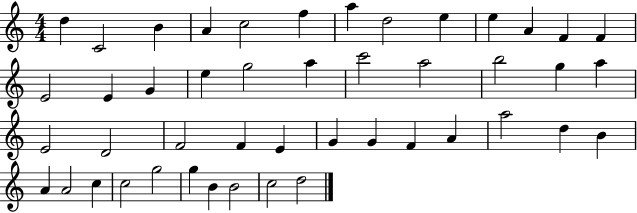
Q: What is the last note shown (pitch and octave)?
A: D5